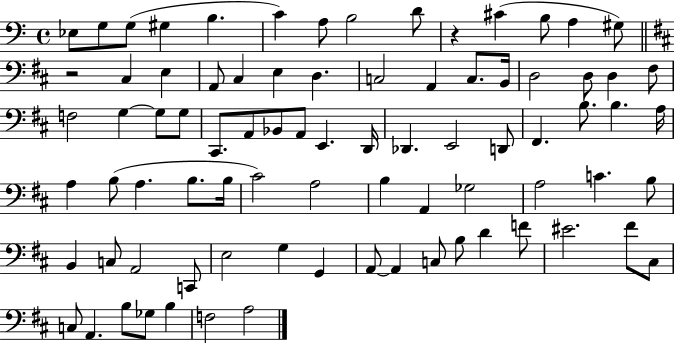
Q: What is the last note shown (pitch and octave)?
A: A3